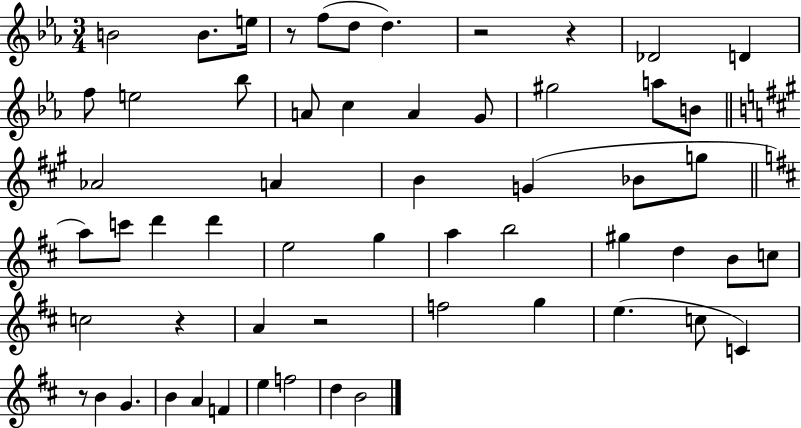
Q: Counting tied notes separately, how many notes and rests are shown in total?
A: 58